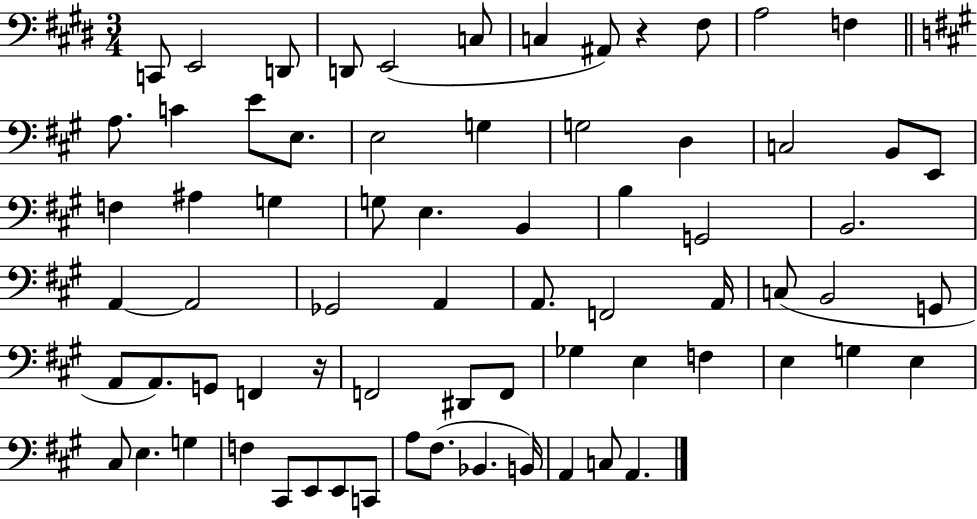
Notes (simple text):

C2/e E2/h D2/e D2/e E2/h C3/e C3/q A#2/e R/q F#3/e A3/h F3/q A3/e. C4/q E4/e E3/e. E3/h G3/q G3/h D3/q C3/h B2/e E2/e F3/q A#3/q G3/q G3/e E3/q. B2/q B3/q G2/h B2/h. A2/q A2/h Gb2/h A2/q A2/e. F2/h A2/s C3/e B2/h G2/e A2/e A2/e. G2/e F2/q R/s F2/h D#2/e F2/e Gb3/q E3/q F3/q E3/q G3/q E3/q C#3/e E3/q. G3/q F3/q C#2/e E2/e E2/e C2/e A3/e F#3/e. Bb2/q. B2/s A2/q C3/e A2/q.